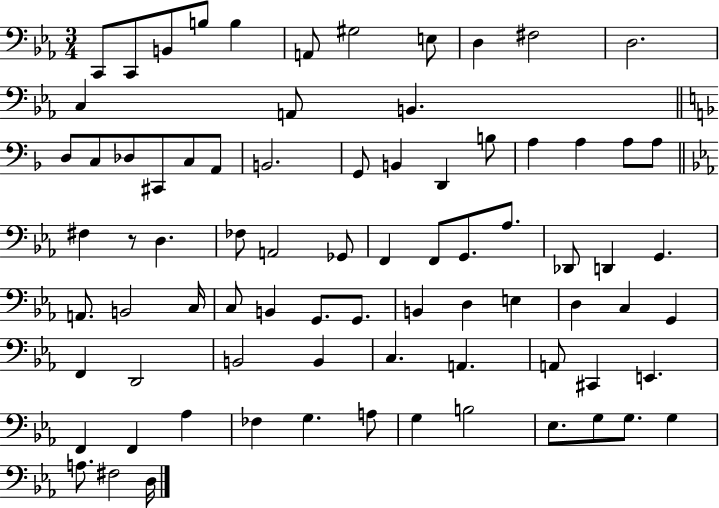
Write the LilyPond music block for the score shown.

{
  \clef bass
  \numericTimeSignature
  \time 3/4
  \key ees \major
  c,8 c,8 b,8 b8 b4 | a,8 gis2 e8 | d4 fis2 | d2. | \break c4 a,8 b,4. | \bar "||" \break \key f \major d8 c8 des8 cis,8 c8 a,8 | b,2. | g,8 b,4 d,4 b8 | a4 a4 a8 a8 | \break \bar "||" \break \key ees \major fis4 r8 d4. | fes8 a,2 ges,8 | f,4 f,8 g,8. aes8. | des,8 d,4 g,4. | \break a,8. b,2 c16 | c8 b,4 g,8. g,8. | b,4 d4 e4 | d4 c4 g,4 | \break f,4 d,2 | b,2 b,4 | c4. a,4. | a,8 cis,4 e,4. | \break f,4 f,4 aes4 | fes4 g4. a8 | g4 b2 | ees8. g8 g8. g4 | \break a8. fis2 d16 | \bar "|."
}